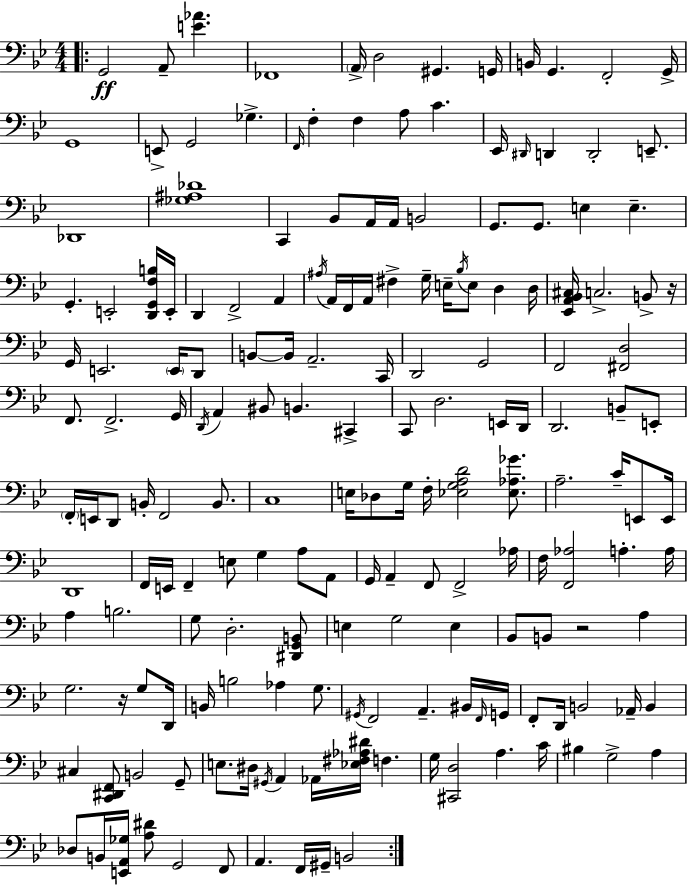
G2/h A2/e [E4,Ab4]/q. Fb2/w A2/s D3/h G#2/q. G2/s B2/s G2/q. F2/h G2/s G2/w E2/e G2/h Gb3/q. {F2/s} F3/q F3/q A3/e C4/q. Eb2/s {D#2/s} D2/q D2/h E2/e. Db2/w [Gb3,A#3,Db4]/w C2/q Bb2/e A2/s A2/s B2/h G2/e. G2/e. E3/q E3/q. G2/q. E2/h [D2,G2,F3,B3]/s E2/s D2/q F2/h A2/q {A#3/s} A2/s F2/s A2/s F#3/q G3/s E3/s {Bb3/s} E3/e D3/q D3/s [Eb2,A2,Bb2,C#3]/s C3/h. B2/e R/s G2/s E2/h. E2/s D2/e B2/e B2/s A2/h. C2/s D2/h G2/h F2/h [F#2,D3]/h F2/e. F2/h. G2/s {D2/s} A2/q B#2/e B2/q. C#2/q C2/e D3/h. E2/s D2/s D2/h. B2/e E2/e F2/s E2/s D2/e B2/s F2/h B2/e. C3/w E3/s Db3/e G3/s F3/s [Eb3,G3,A3,D4]/h [Eb3,Ab3,Gb4]/e. A3/h. C4/s E2/e E2/s D2/w F2/s E2/s F2/q E3/e G3/q A3/e A2/e G2/s A2/q F2/e F2/h Ab3/s F3/s [F2,Ab3]/h A3/q. A3/s A3/q B3/h. G3/e D3/h. [D#2,G2,B2]/e E3/q G3/h E3/q Bb2/e B2/e R/h A3/q G3/h. R/s G3/e D2/s B2/s B3/h Ab3/q G3/e. {G#2/s} F2/h A2/q. B#2/s {F2/s} G2/s F2/e D2/s B2/h Ab2/s B2/q C#3/q [C2,D#2,F2]/e B2/h G2/e E3/e. D#3/s {G#2/s} A2/q Ab2/s [Eb3,F#3,Ab3,D#4]/s F3/q. G3/s [C#2,D3]/h A3/q. C4/s B#3/q G3/h A3/q Db3/e B2/s [E2,A2,Gb3]/s [A3,D#4]/e G2/h F2/e A2/q. F2/s G#2/s B2/h